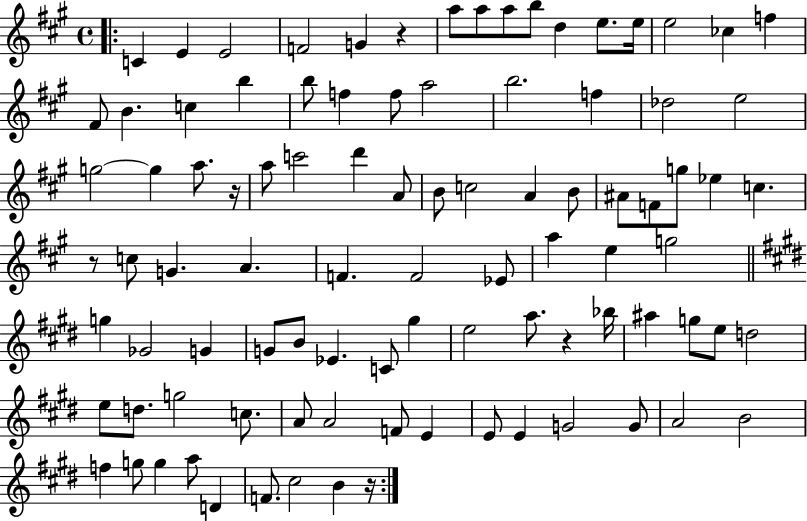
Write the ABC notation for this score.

X:1
T:
M:C
L:1/8
K:A
|: =C2 E2 E4 | =F4 =G2 z2 | a a a b d2 e3/2 e/2 | e4 _c2 =f2 |
F B3 =c2 b2 | b =f2 =f a4 | b6 =f2 | _d4 e4 |
=g4- =g2 a3/2 z/2 | a =c'4 d'2 A | B =c4 A2 B | ^A =F =g _e2 =c3 |
z =c =G3 A3 | =F3 =F4 _E | a2 e2 =g4 ||
K:E
=g2 _G4 =G2 | =G B _E3 =C ^g2 | e4 a3/2 z2 _b/2 | ^a2 =g e =d4 |
e =d3/2 =g4 =c3/2 | A A4 =F E2 | E E2 =G4 =G | A4 B4 |
=f2 =g =g2 a =D2 | =F3/2 c4 B2 z/2 :|